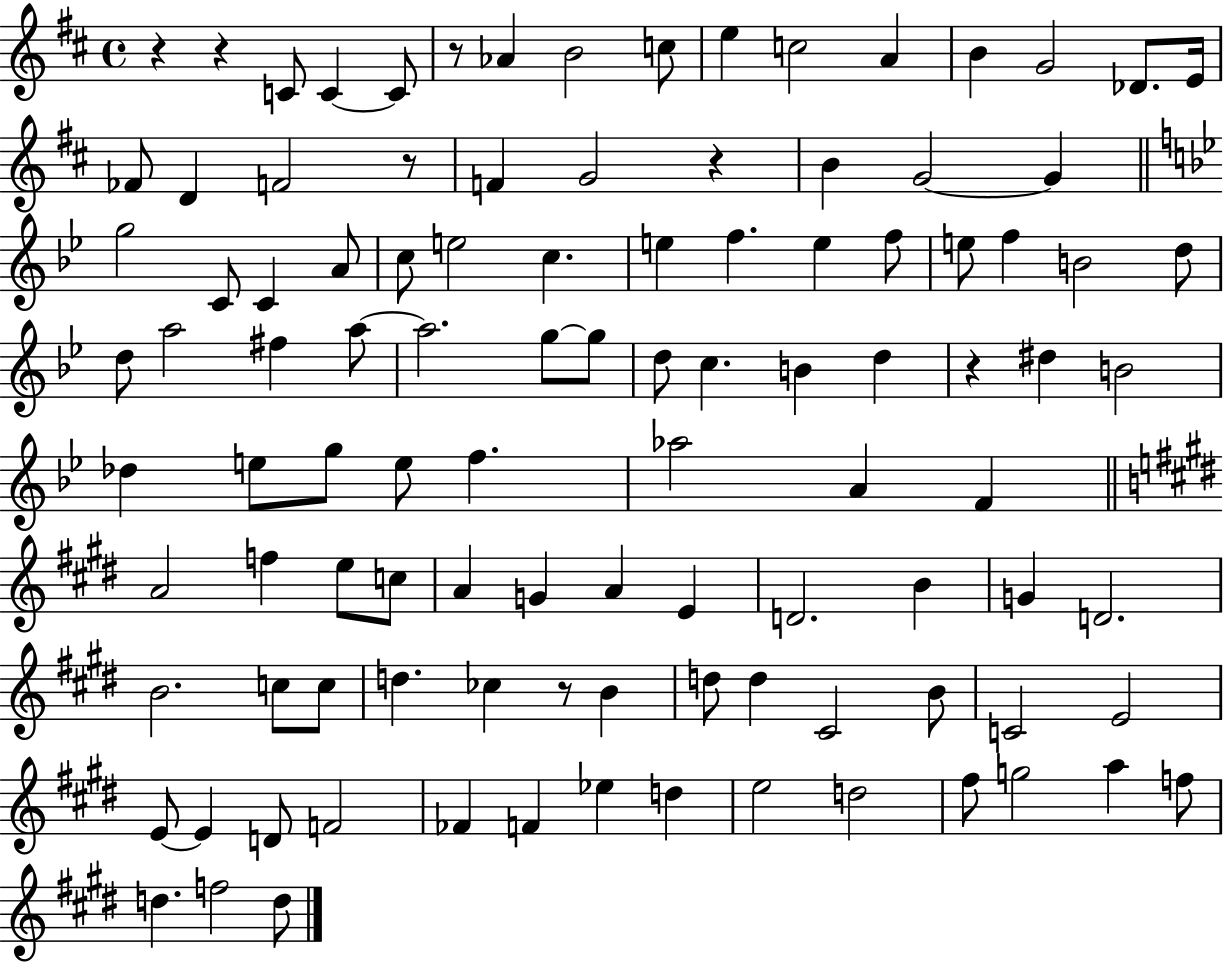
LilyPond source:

{
  \clef treble
  \time 4/4
  \defaultTimeSignature
  \key d \major
  r4 r4 c'8 c'4~ c'8 | r8 aes'4 b'2 c''8 | e''4 c''2 a'4 | b'4 g'2 des'8. e'16 | \break fes'8 d'4 f'2 r8 | f'4 g'2 r4 | b'4 g'2~ g'4 | \bar "||" \break \key bes \major g''2 c'8 c'4 a'8 | c''8 e''2 c''4. | e''4 f''4. e''4 f''8 | e''8 f''4 b'2 d''8 | \break d''8 a''2 fis''4 a''8~ | a''2. g''8~ g''8 | d''8 c''4. b'4 d''4 | r4 dis''4 b'2 | \break des''4 e''8 g''8 e''8 f''4. | aes''2 a'4 f'4 | \bar "||" \break \key e \major a'2 f''4 e''8 c''8 | a'4 g'4 a'4 e'4 | d'2. b'4 | g'4 d'2. | \break b'2. c''8 c''8 | d''4. ces''4 r8 b'4 | d''8 d''4 cis'2 b'8 | c'2 e'2 | \break e'8~ e'4 d'8 f'2 | fes'4 f'4 ees''4 d''4 | e''2 d''2 | fis''8 g''2 a''4 f''8 | \break d''4. f''2 d''8 | \bar "|."
}